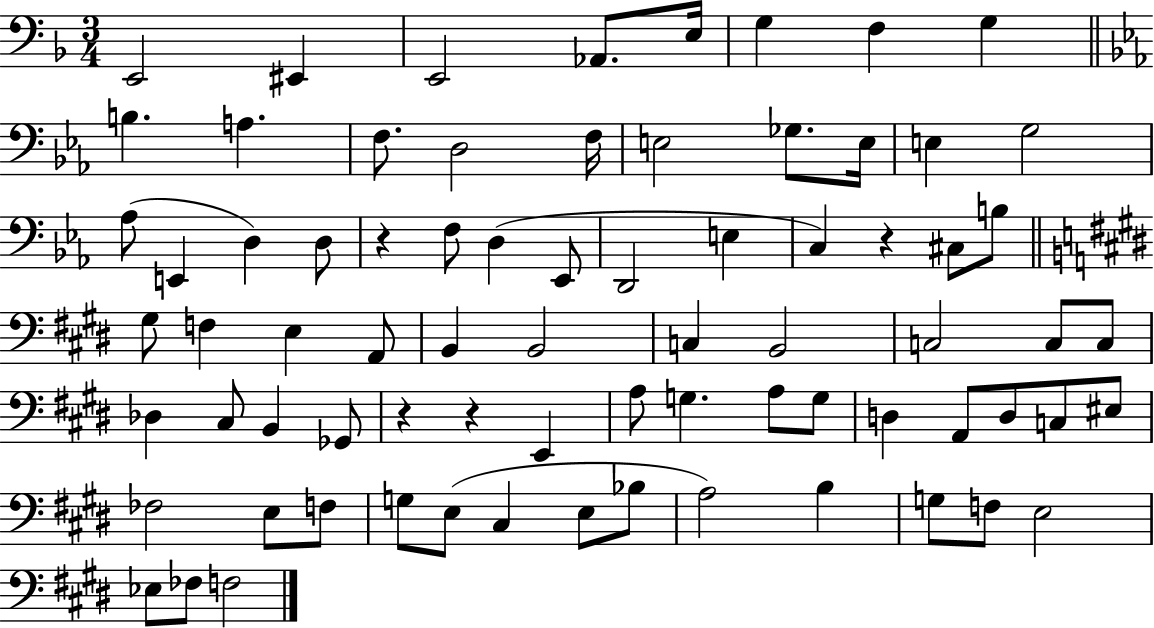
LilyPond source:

{
  \clef bass
  \numericTimeSignature
  \time 3/4
  \key f \major
  e,2 eis,4 | e,2 aes,8. e16 | g4 f4 g4 | \bar "||" \break \key c \minor b4. a4. | f8. d2 f16 | e2 ges8. e16 | e4 g2 | \break aes8( e,4 d4) d8 | r4 f8 d4( ees,8 | d,2 e4 | c4) r4 cis8 b8 | \break \bar "||" \break \key e \major gis8 f4 e4 a,8 | b,4 b,2 | c4 b,2 | c2 c8 c8 | \break des4 cis8 b,4 ges,8 | r4 r4 e,4 | a8 g4. a8 g8 | d4 a,8 d8 c8 eis8 | \break fes2 e8 f8 | g8 e8( cis4 e8 bes8 | a2) b4 | g8 f8 e2 | \break ees8 fes8 f2 | \bar "|."
}